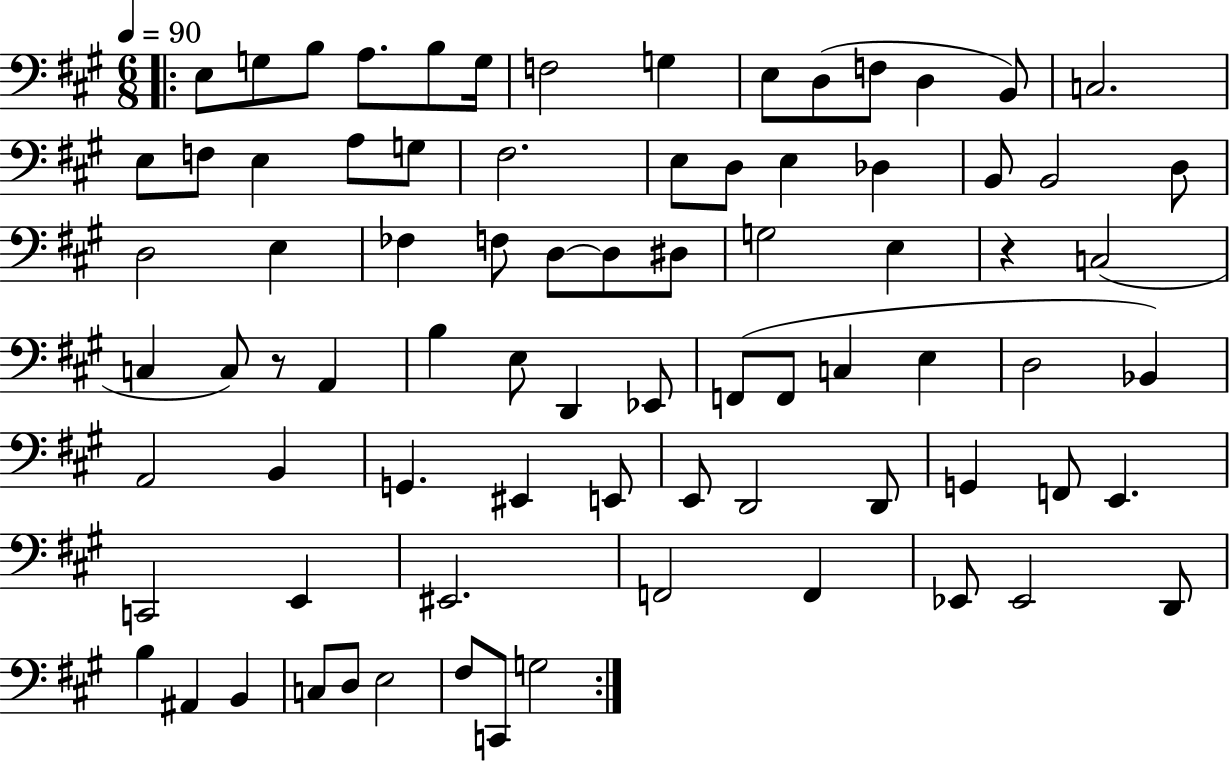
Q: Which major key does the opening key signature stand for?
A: A major